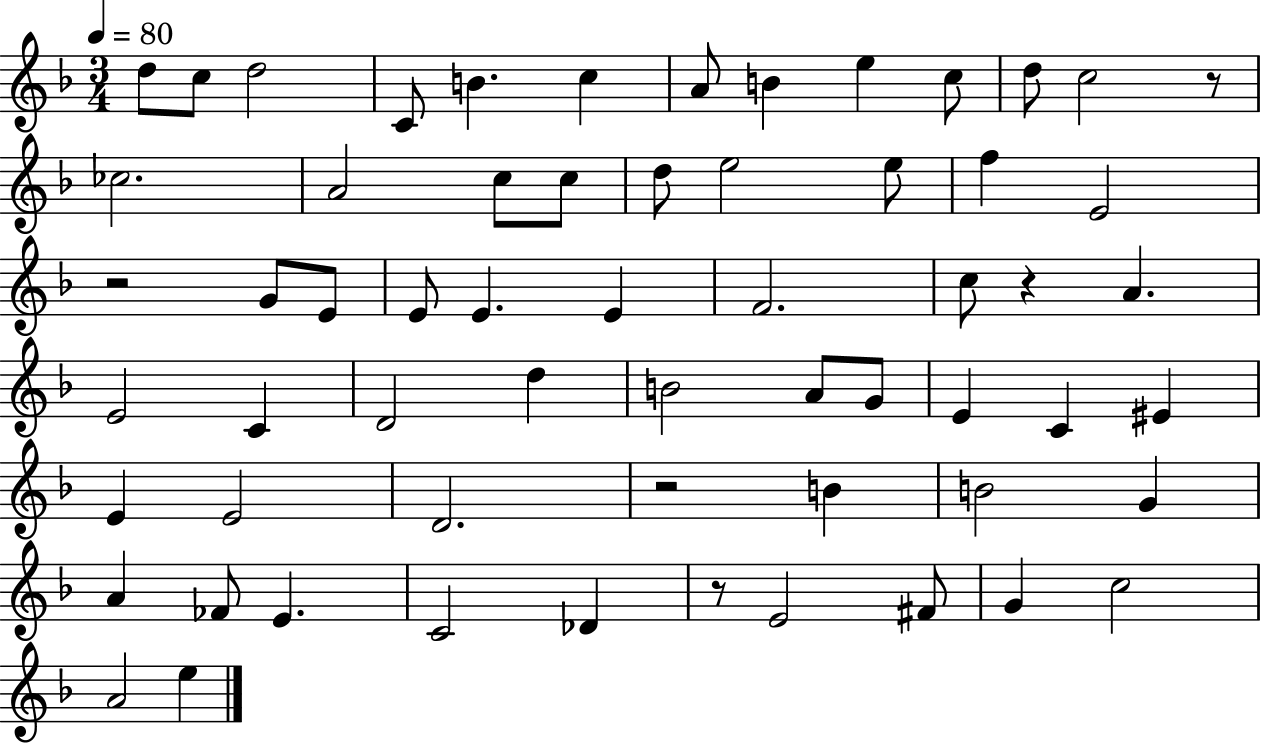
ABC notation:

X:1
T:
M:3/4
L:1/8
Q:1/4=80
K:F
d c d4 | C =B3 c2 | A =B2 e2 c | d c4 z |
_c6 | A4 c c | d e4 e | f2 E4 |
z4 G E | E E3 E2 | F6 | c z2 A3 |
E4 C2 | D4 d2 | =B4 A G | E2 C2 ^E2 |
E2 E4 | D6 | z4 =B2 | =B4 G2 |
A2 _F E3 | C4 _D2 | z E4 ^F | G2 c4 |
A4 e2 |]